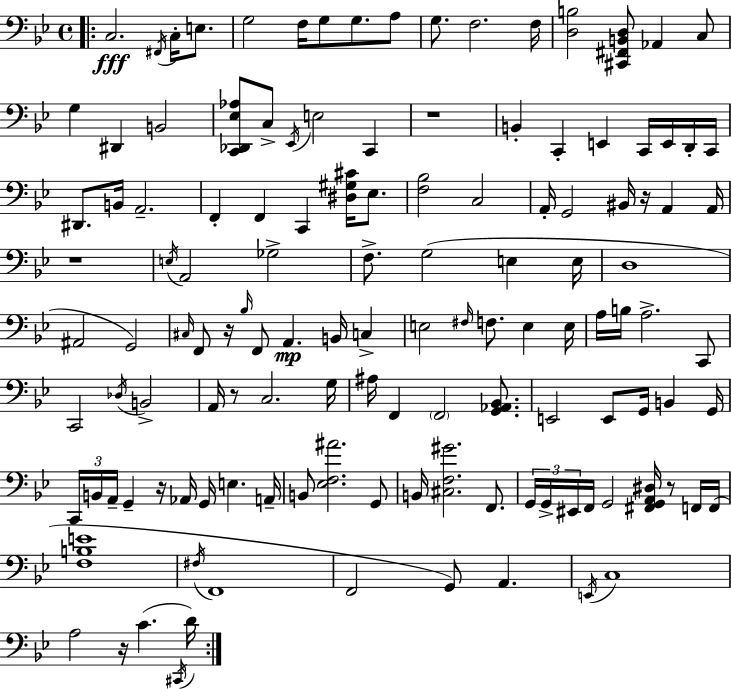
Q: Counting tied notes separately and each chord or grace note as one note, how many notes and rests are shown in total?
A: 129